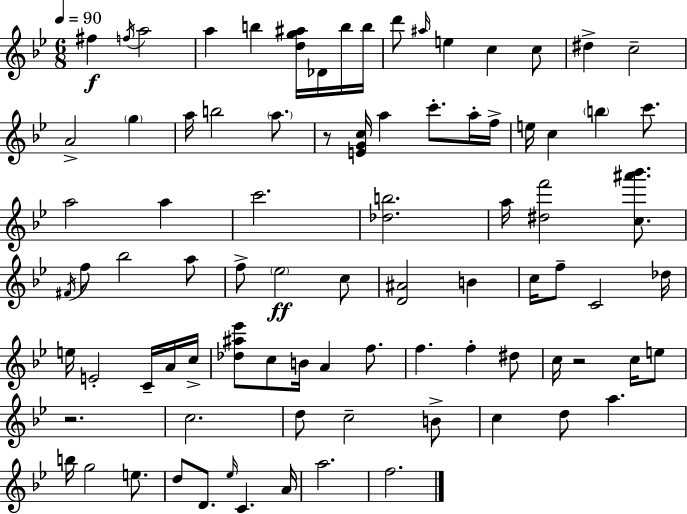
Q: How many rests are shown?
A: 3